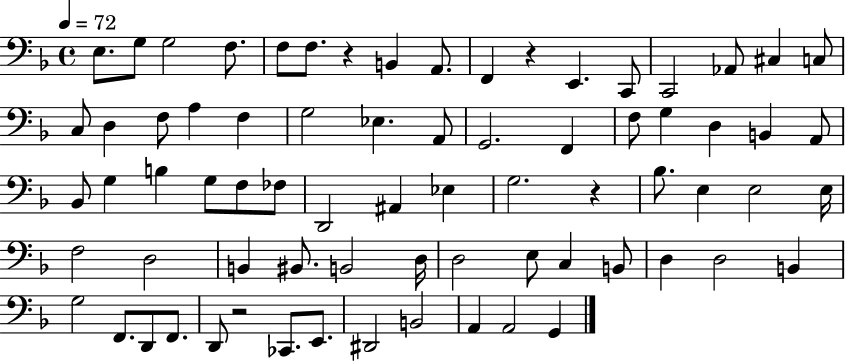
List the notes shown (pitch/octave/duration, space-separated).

E3/e. G3/e G3/h F3/e. F3/e F3/e. R/q B2/q A2/e. F2/q R/q E2/q. C2/e C2/h Ab2/e C#3/q C3/e C3/e D3/q F3/e A3/q F3/q G3/h Eb3/q. A2/e G2/h. F2/q F3/e G3/q D3/q B2/q A2/e Bb2/e G3/q B3/q G3/e F3/e Fb3/e D2/h A#2/q Eb3/q G3/h. R/q Bb3/e. E3/q E3/h E3/s F3/h D3/h B2/q B#2/e. B2/h D3/s D3/h E3/e C3/q B2/e D3/q D3/h B2/q G3/h F2/e. D2/e F2/e. D2/e R/h Cb2/e. E2/e. D#2/h B2/h A2/q A2/h G2/q